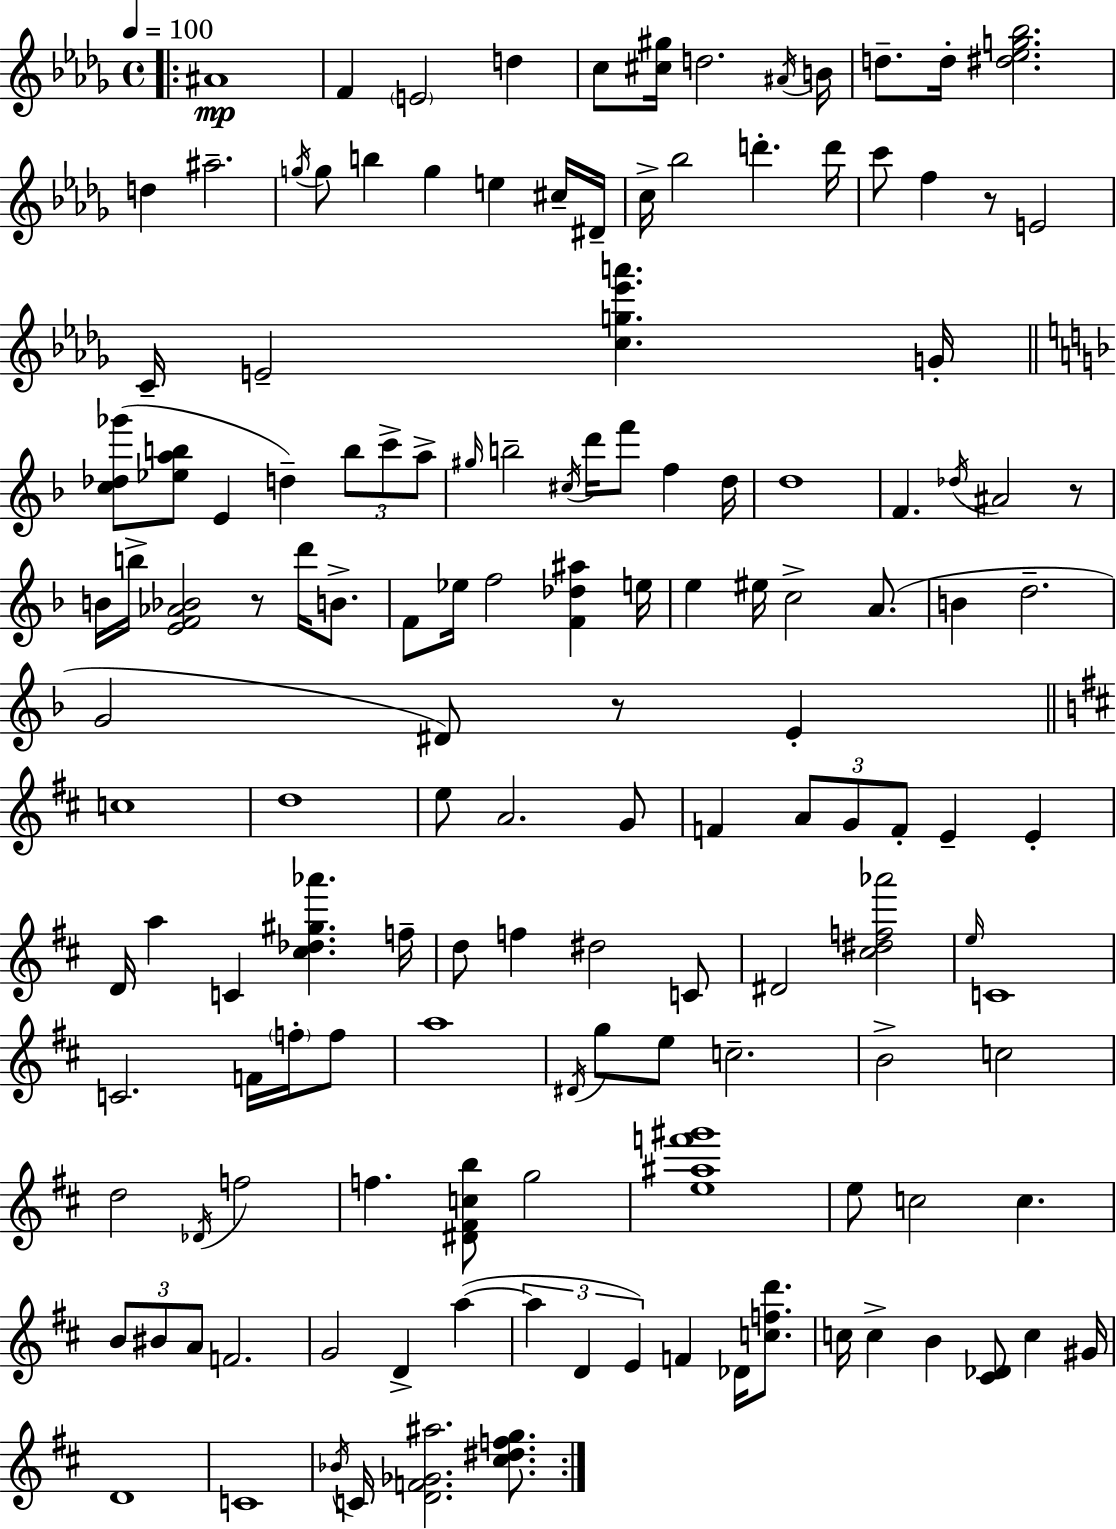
X:1
T:
M:C
L:1/8
Q:1/4=100
K:Bbm
|: !mp!^A8 | F2 =E4 =d2 | c [^c^g]/2 =d6 {/^A/2} =B/2 | !tenuto!=d3/2 .=d/2 [^de=gb]6 |
=d2 !tenuto!^a6 | {/=g/2} =g =b2 =g2 =e2 !tenuto!^c/2 !tenuto!^D/2 | !accent!c/2 b4 .=d'3 =d'/2 | c' f2 z =E4 |
!tenuto!C/2 !tenuto!=E4 [c=g_e'=a']3 .=G/2 ||
K:F
([c_d_g'] [_ea=b] =E2 !tenuto!=d2) (3=b !accent!c' !accent!a | {^g/2} !tenuto!=b4 {/^c/2} d'/2 f' f2 d/2 | d8 | F3 {/_d/2} ^A4 z |
=B/2 !accent!=b/2 [EF_A_B]4 z d'/2 !accent!=B3/2 | F _e/2 f4 [F_d^a]2 =e/2 | e2 ^e/2 !accent!c4 (A3/2 | =B2 !tenuto!d6 |
G4 ^D) z .E2 ||
K:D
=c8 | d8 | e A6 G | =F2 (3A G .=F !tenuto!E2 .E2 |
D/2 a2 =C2 [^c_d^g_a']3 !tenuto!=f/2 | d =f2 ^d4 =C | ^D4 [c^d=f_a']4 | {e/2} =C8 |
=C6 =F/2 .=f/2 =f | a8 | {/^D/2} g e !tenuto!=c6 | !accent!B4 =c4 |
d4 {/_D/2} =f4 | =f3 [^D^F=cb] g4 | [e^a=f'^g']8 | e =c4 =c3 |
(3B ^B A =F6 | G4 !accent!D2 (a2- | (3a2 D2 E2) =F2 _D/2 [=c=f=d']3/2 | =c/2 !accent!=c2 B2 [^C_D] =c2 ^G/2 |
D8 | =C8 | {/_B/2} =C/2 [D=F_G^a]6 [^c^d=f=g]3/2 :|